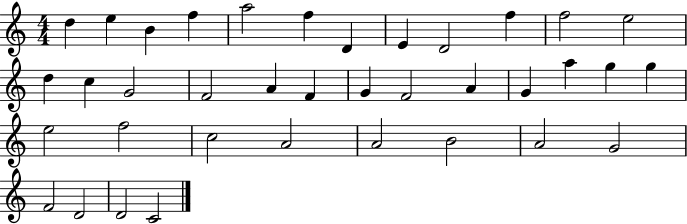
D5/q E5/q B4/q F5/q A5/h F5/q D4/q E4/q D4/h F5/q F5/h E5/h D5/q C5/q G4/h F4/h A4/q F4/q G4/q F4/h A4/q G4/q A5/q G5/q G5/q E5/h F5/h C5/h A4/h A4/h B4/h A4/h G4/h F4/h D4/h D4/h C4/h